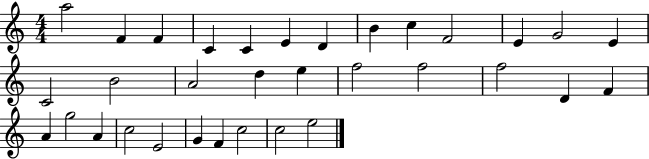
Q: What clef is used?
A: treble